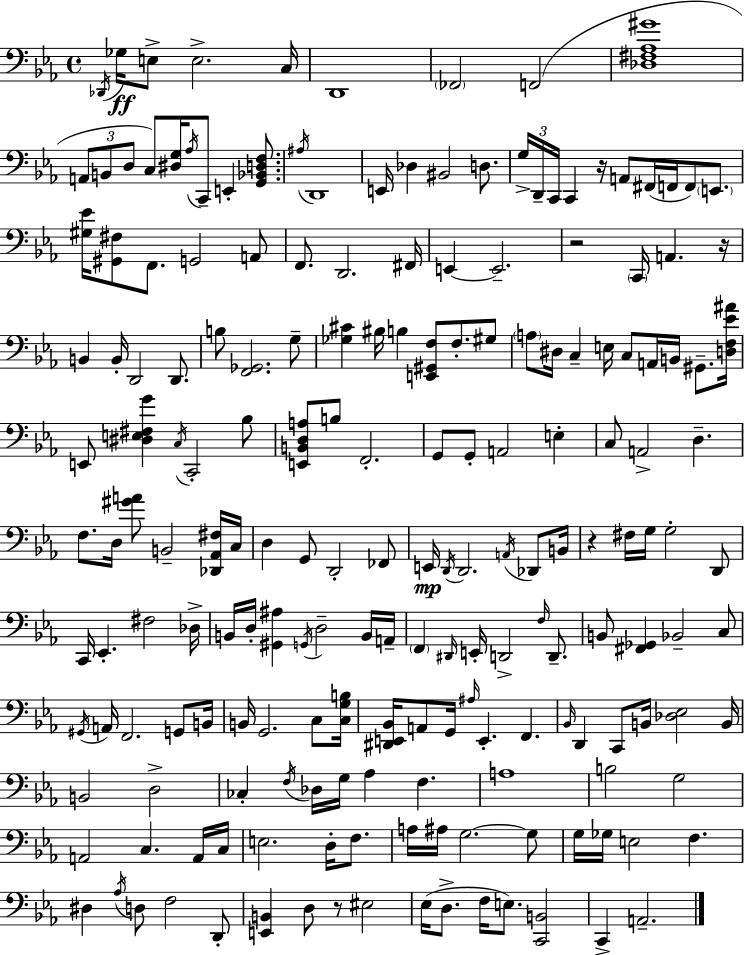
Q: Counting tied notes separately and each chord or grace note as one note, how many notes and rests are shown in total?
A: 190